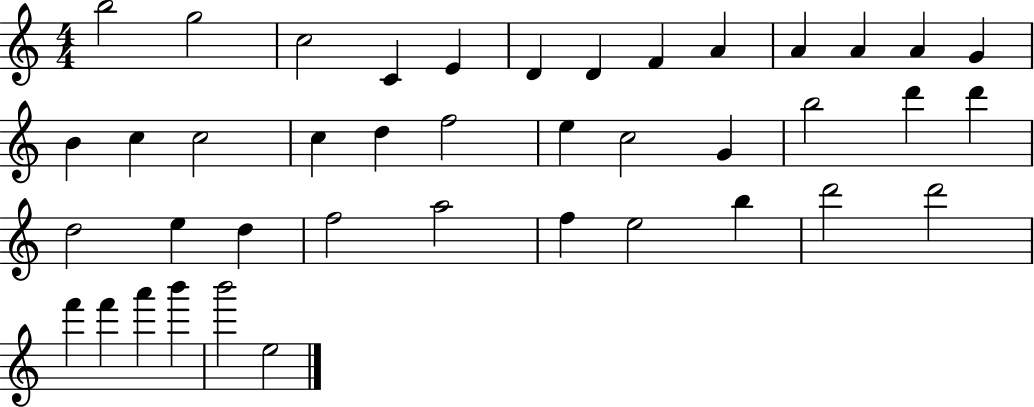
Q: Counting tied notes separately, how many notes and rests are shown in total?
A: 41